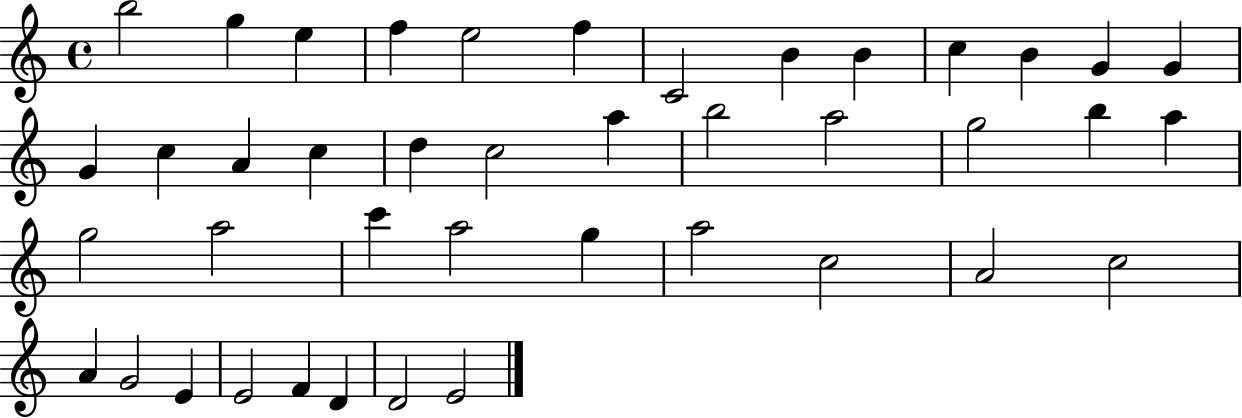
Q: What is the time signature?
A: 4/4